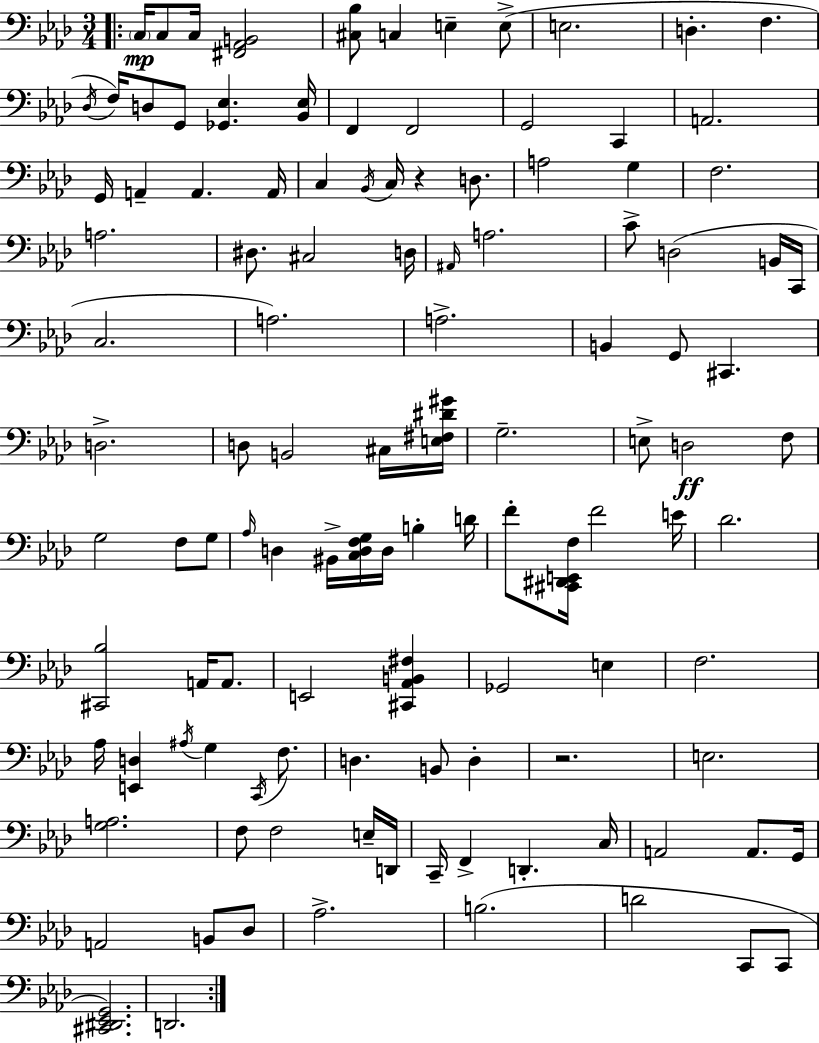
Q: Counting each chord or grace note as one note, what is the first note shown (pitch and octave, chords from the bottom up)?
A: C3